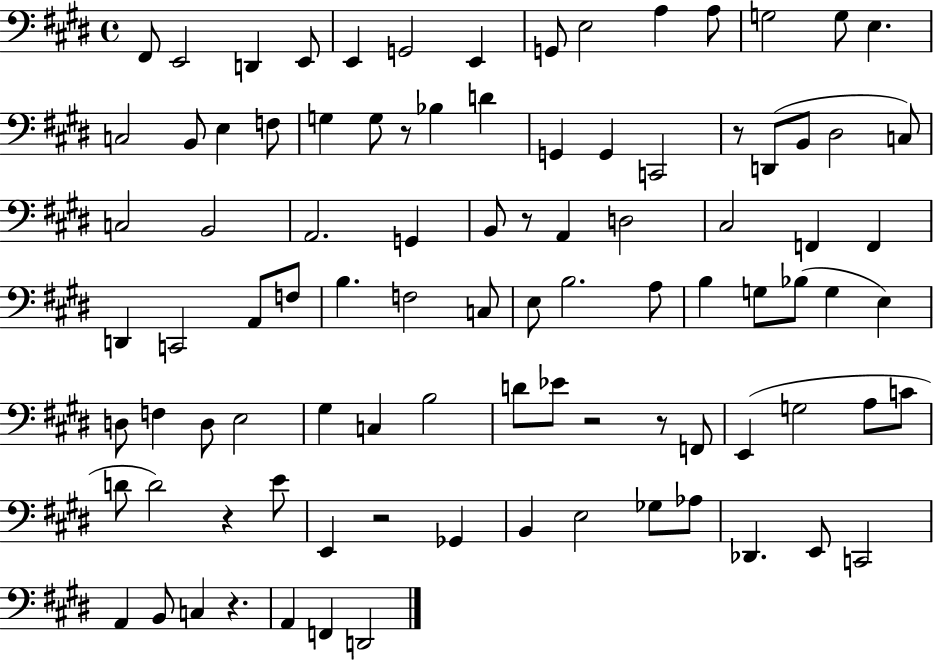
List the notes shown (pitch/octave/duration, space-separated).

F#2/e E2/h D2/q E2/e E2/q G2/h E2/q G2/e E3/h A3/q A3/e G3/h G3/e E3/q. C3/h B2/e E3/q F3/e G3/q G3/e R/e Bb3/q D4/q G2/q G2/q C2/h R/e D2/e B2/e D#3/h C3/e C3/h B2/h A2/h. G2/q B2/e R/e A2/q D3/h C#3/h F2/q F2/q D2/q C2/h A2/e F3/e B3/q. F3/h C3/e E3/e B3/h. A3/e B3/q G3/e Bb3/e G3/q E3/q D3/e F3/q D3/e E3/h G#3/q C3/q B3/h D4/e Eb4/e R/h R/e F2/e E2/q G3/h A3/e C4/e D4/e D4/h R/q E4/e E2/q R/h Gb2/q B2/q E3/h Gb3/e Ab3/e Db2/q. E2/e C2/h A2/q B2/e C3/q R/q. A2/q F2/q D2/h